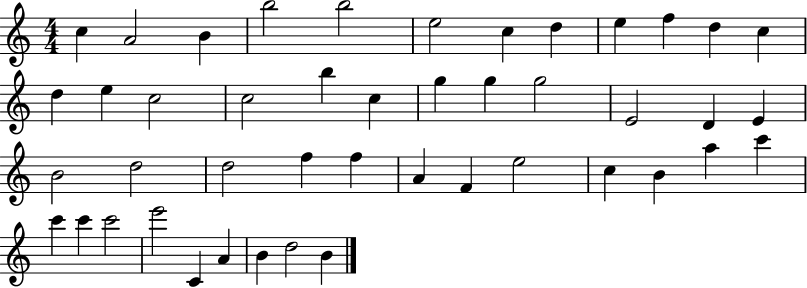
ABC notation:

X:1
T:
M:4/4
L:1/8
K:C
c2 A4 B2 | b4 b4 | e4 c2 d2 | e2 f2 d2 c2 |
d2 e2 c4 | c4 b2 c2 | g2 g2 g4 | E4 D2 E2 |
B4 d4 | d4 f2 f2 | A2 F2 e4 | c2 B2 a2 c'2 |
c'2 c'2 c'4 | e'4 C2 A2 | B2 d4 B2 |]